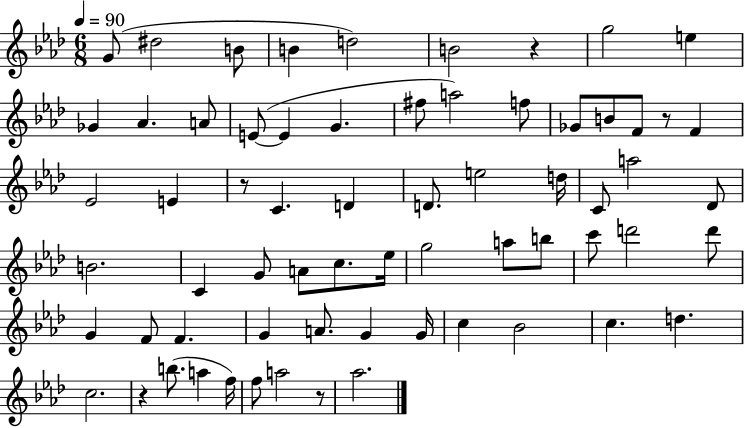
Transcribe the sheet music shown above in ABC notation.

X:1
T:
M:6/8
L:1/8
Q:1/4=90
K:Ab
(G ^d4 =B | =B2 =d4) | =B4 z2 | g4 =e2 |
_G2 A3 =A | (=E- =E2 G3 | ^f =a4) =f | _G =B F z F2 |
E4 =E2 | z C3 =D2 | =D3/2 =e4 =d/2 | C =a4 D |
=B6 | C2 G =A c3/2 e/2 | g4 =a =b | c' =d'4 =d' |
G2 F F3 | G2 =A3/2 G2 G/2 | c2 B4 | c3 =d3 |
c6 | z2 (=b3/2 =a2 f/2) | f =a4 z | a6 |]